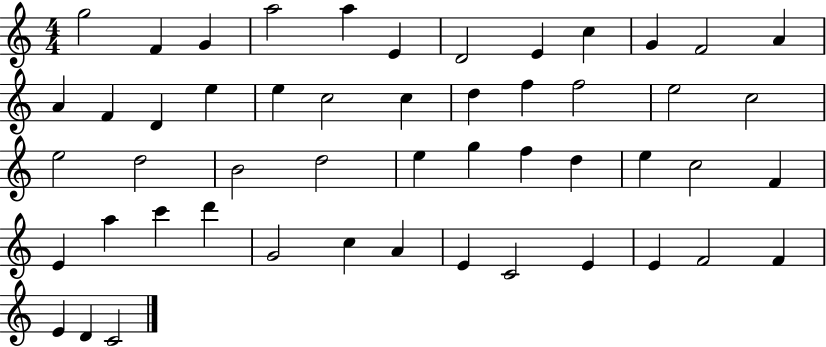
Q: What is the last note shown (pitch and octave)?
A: C4